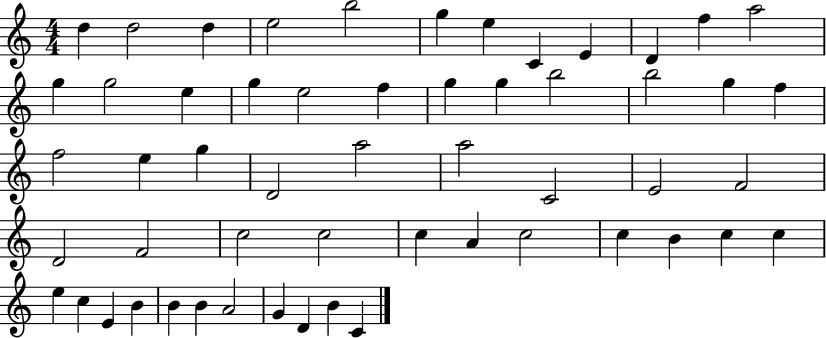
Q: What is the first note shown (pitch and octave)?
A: D5